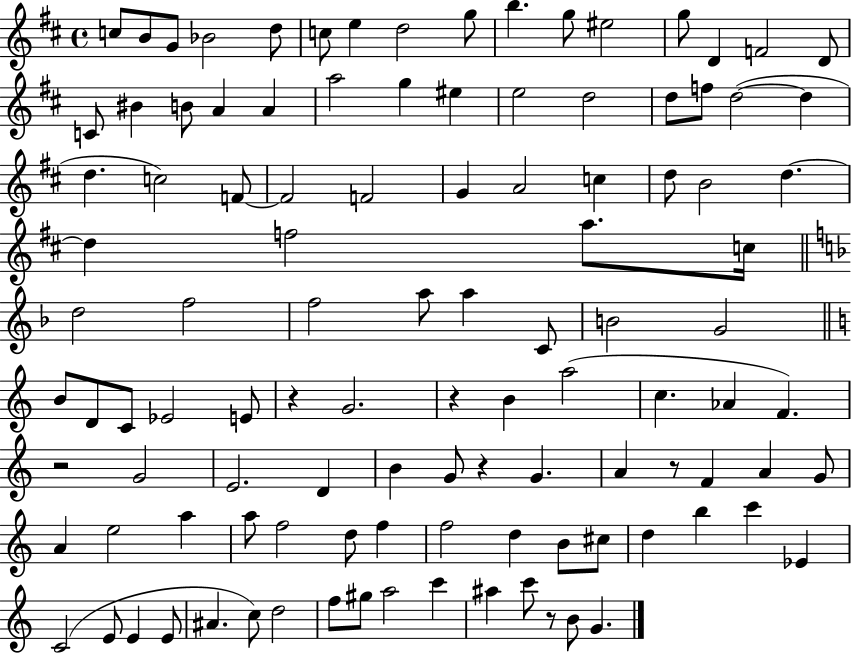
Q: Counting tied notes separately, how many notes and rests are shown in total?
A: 110